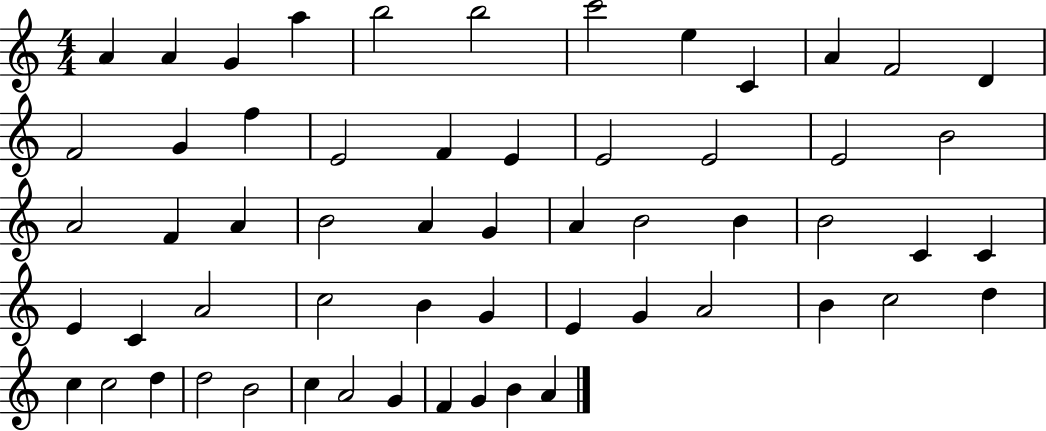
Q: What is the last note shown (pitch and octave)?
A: A4